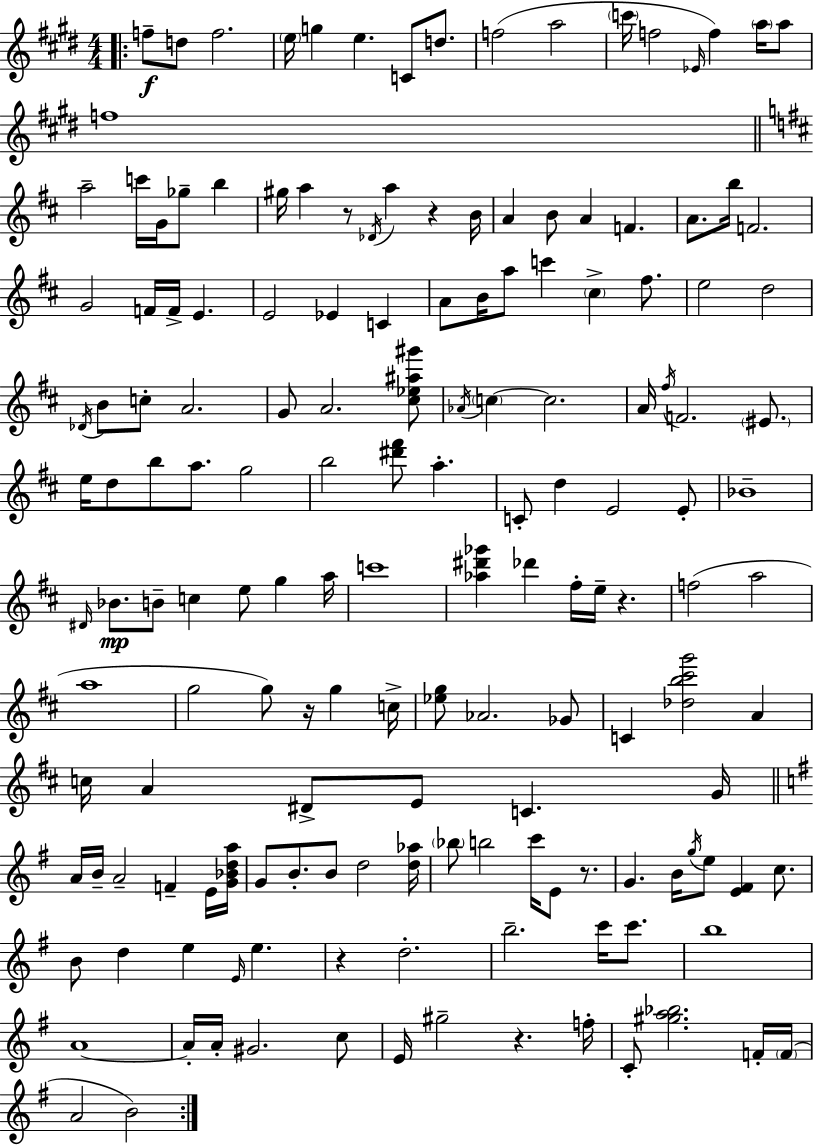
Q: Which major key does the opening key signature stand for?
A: E major